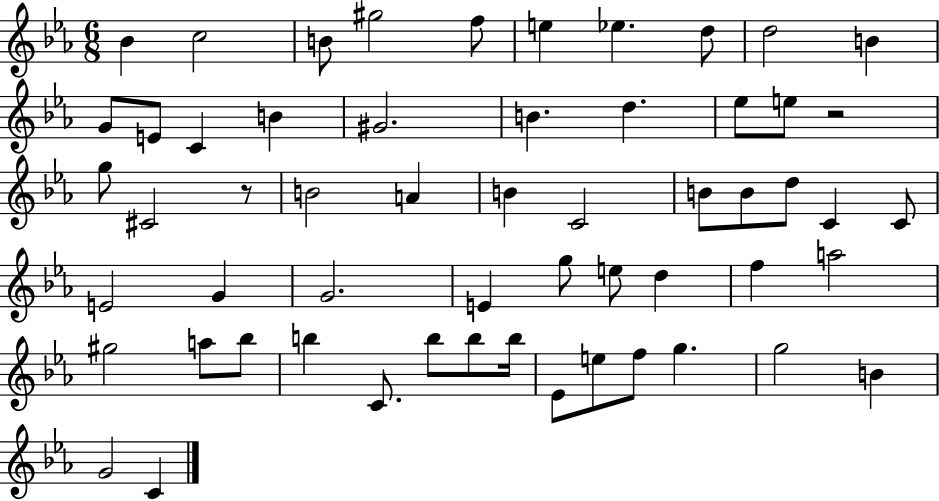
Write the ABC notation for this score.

X:1
T:
M:6/8
L:1/8
K:Eb
B2 c4 | =B ^g4 f | =e2 _e3 d | d4 =B2 |
G =E C2 =B2 | ^G6 | =B3 d3 | e =e z4 |
g ^C4 z | =B4 =A2 | =B2 C4 | =B =B d C2 C |
=E4 G2 | G6 | =E2 g =e d2 | f2 =a4 |
^g4 =a b | =b2 C3/2 =b =b =b/2 | E =e f g3 | g4 =B2 |
G4 C2 |]